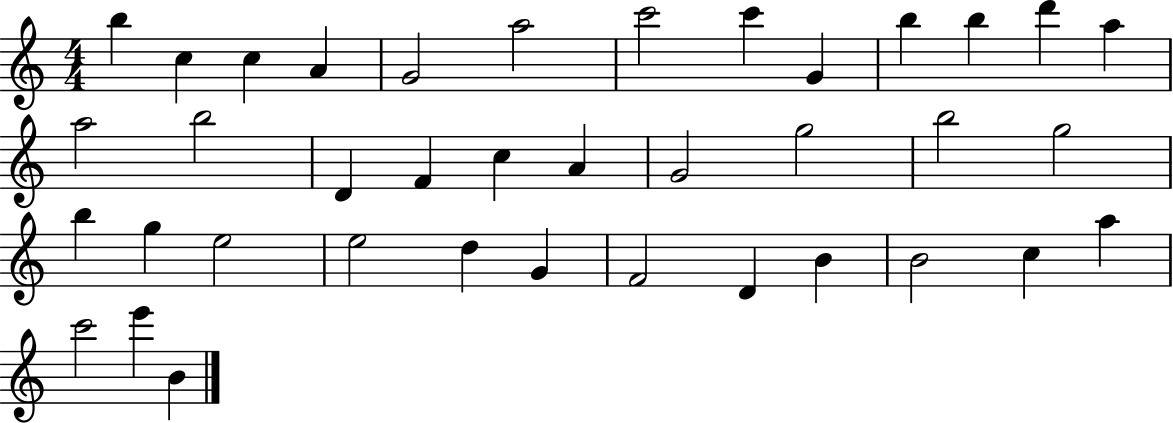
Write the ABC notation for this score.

X:1
T:
M:4/4
L:1/8
K:C
b2 c2 c2 A2 | G4 a4 | c'4 c'2 G2 | b2 b2 d'2 a2 |
a4 b4 | D2 F2 c2 A2 | G4 g4 | b4 g4 |
b2 g2 e4 | e4 d2 G2 | F4 D2 B2 | B4 c2 a2 |
c'4 e'2 B2 |]